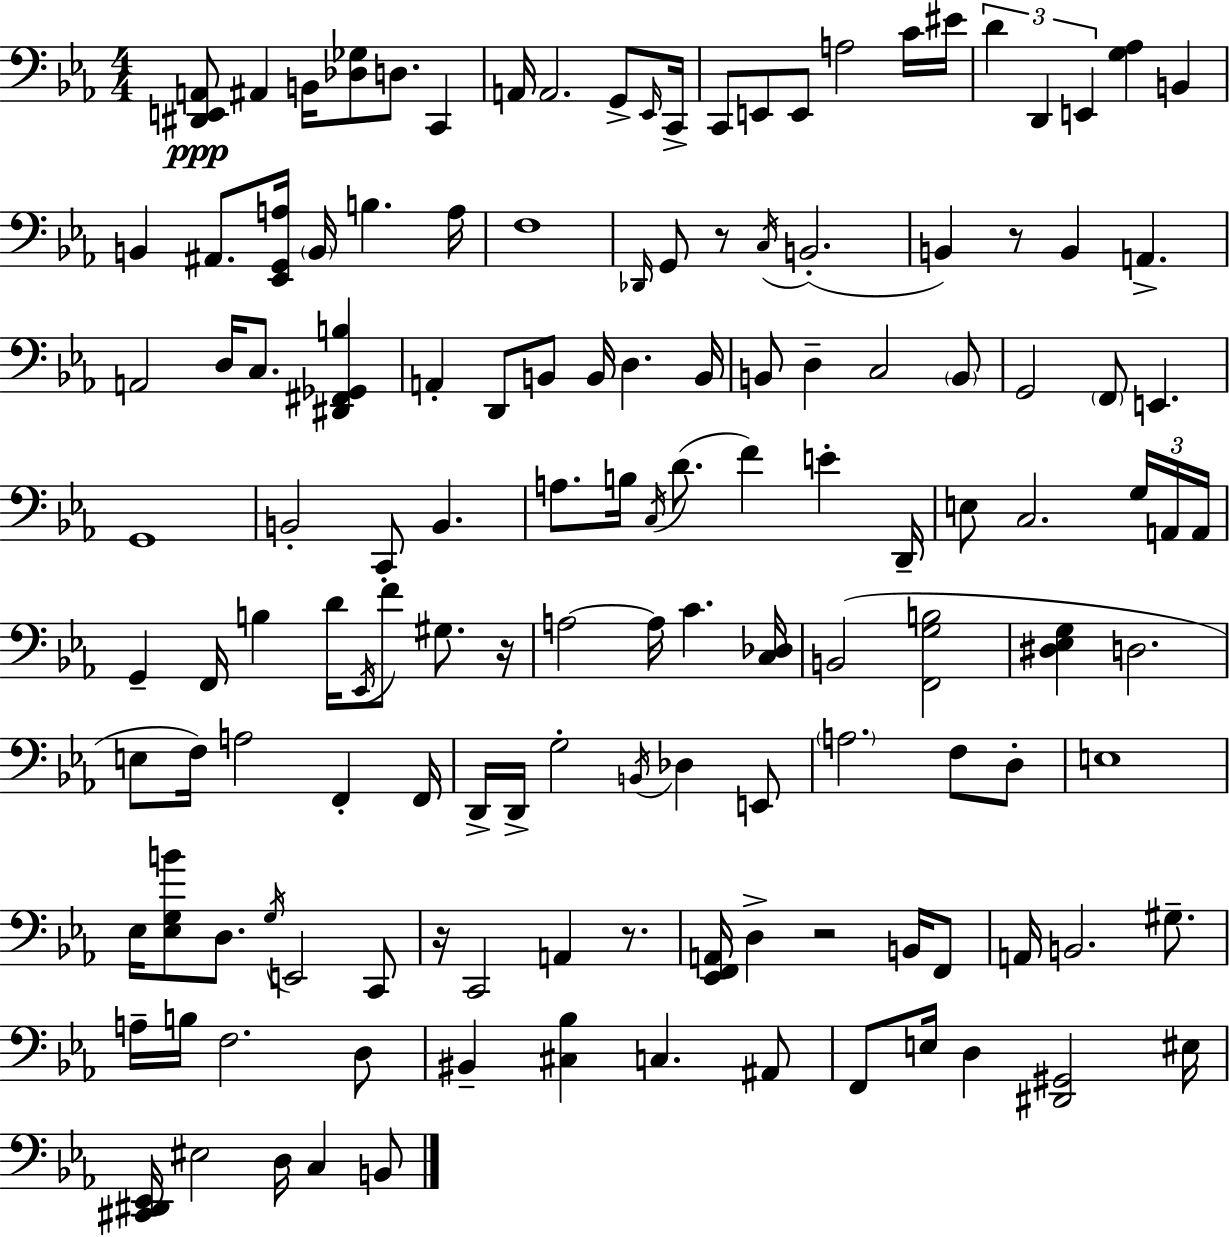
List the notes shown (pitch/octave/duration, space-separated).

[D#2,E2,A2]/e A#2/q B2/s [Db3,Gb3]/e D3/e. C2/q A2/s A2/h. G2/e {Eb2/s} C2/s C2/e E2/e E2/e A3/h C4/s E#4/s 3(D4/q D2/q E2/q) [G3,Ab3]/q B2/q B2/q A#2/e. [Eb2,G2,A3]/s B2/s B3/q. A3/s F3/w {Db2/s} G2/e R/e {C3/s} B2/h. B2/q R/e B2/q A2/q. A2/h D3/s C3/e. [D#2,F#2,Gb2,B3]/q A2/q D2/e B2/e B2/s D3/q. B2/s B2/e D3/q C3/h B2/e G2/h F2/e E2/q. G2/w B2/h C2/e B2/q. A3/e. B3/s {C3/s} D4/e. F4/q E4/q D2/s E3/e C3/h. 3(G3/s A2/s A2/s) G2/q F2/s B3/q D4/s {Eb2/s} F4/e G#3/e. R/s A3/h A3/s C4/q. [C3,Db3]/s B2/h [F2,G3,B3]/h [D#3,Eb3,G3]/q D3/h. E3/e F3/s A3/h F2/q F2/s D2/s D2/s G3/h {B2/s} Db3/q E2/e A3/h. F3/e D3/e E3/w Eb3/s [Eb3,G3,B4]/e D3/e. {G3/s} E2/h C2/e R/s C2/h A2/q R/e. [Eb2,F2,A2]/s D3/q R/h B2/s F2/e A2/s B2/h. G#3/e. A3/s B3/s F3/h. D3/e B#2/q [C#3,Bb3]/q C3/q. A#2/e F2/e E3/s D3/q [D#2,G#2]/h E#3/s [C#2,D#2,Eb2]/s E#3/h D3/s C3/q B2/e